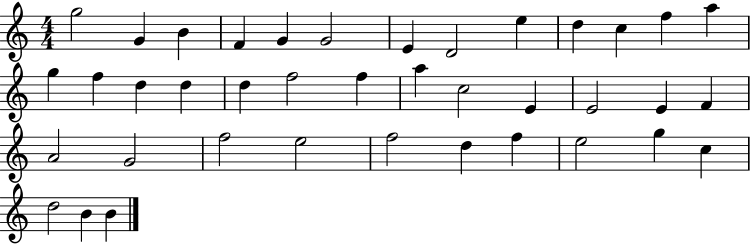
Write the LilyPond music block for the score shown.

{
  \clef treble
  \numericTimeSignature
  \time 4/4
  \key c \major
  g''2 g'4 b'4 | f'4 g'4 g'2 | e'4 d'2 e''4 | d''4 c''4 f''4 a''4 | \break g''4 f''4 d''4 d''4 | d''4 f''2 f''4 | a''4 c''2 e'4 | e'2 e'4 f'4 | \break a'2 g'2 | f''2 e''2 | f''2 d''4 f''4 | e''2 g''4 c''4 | \break d''2 b'4 b'4 | \bar "|."
}